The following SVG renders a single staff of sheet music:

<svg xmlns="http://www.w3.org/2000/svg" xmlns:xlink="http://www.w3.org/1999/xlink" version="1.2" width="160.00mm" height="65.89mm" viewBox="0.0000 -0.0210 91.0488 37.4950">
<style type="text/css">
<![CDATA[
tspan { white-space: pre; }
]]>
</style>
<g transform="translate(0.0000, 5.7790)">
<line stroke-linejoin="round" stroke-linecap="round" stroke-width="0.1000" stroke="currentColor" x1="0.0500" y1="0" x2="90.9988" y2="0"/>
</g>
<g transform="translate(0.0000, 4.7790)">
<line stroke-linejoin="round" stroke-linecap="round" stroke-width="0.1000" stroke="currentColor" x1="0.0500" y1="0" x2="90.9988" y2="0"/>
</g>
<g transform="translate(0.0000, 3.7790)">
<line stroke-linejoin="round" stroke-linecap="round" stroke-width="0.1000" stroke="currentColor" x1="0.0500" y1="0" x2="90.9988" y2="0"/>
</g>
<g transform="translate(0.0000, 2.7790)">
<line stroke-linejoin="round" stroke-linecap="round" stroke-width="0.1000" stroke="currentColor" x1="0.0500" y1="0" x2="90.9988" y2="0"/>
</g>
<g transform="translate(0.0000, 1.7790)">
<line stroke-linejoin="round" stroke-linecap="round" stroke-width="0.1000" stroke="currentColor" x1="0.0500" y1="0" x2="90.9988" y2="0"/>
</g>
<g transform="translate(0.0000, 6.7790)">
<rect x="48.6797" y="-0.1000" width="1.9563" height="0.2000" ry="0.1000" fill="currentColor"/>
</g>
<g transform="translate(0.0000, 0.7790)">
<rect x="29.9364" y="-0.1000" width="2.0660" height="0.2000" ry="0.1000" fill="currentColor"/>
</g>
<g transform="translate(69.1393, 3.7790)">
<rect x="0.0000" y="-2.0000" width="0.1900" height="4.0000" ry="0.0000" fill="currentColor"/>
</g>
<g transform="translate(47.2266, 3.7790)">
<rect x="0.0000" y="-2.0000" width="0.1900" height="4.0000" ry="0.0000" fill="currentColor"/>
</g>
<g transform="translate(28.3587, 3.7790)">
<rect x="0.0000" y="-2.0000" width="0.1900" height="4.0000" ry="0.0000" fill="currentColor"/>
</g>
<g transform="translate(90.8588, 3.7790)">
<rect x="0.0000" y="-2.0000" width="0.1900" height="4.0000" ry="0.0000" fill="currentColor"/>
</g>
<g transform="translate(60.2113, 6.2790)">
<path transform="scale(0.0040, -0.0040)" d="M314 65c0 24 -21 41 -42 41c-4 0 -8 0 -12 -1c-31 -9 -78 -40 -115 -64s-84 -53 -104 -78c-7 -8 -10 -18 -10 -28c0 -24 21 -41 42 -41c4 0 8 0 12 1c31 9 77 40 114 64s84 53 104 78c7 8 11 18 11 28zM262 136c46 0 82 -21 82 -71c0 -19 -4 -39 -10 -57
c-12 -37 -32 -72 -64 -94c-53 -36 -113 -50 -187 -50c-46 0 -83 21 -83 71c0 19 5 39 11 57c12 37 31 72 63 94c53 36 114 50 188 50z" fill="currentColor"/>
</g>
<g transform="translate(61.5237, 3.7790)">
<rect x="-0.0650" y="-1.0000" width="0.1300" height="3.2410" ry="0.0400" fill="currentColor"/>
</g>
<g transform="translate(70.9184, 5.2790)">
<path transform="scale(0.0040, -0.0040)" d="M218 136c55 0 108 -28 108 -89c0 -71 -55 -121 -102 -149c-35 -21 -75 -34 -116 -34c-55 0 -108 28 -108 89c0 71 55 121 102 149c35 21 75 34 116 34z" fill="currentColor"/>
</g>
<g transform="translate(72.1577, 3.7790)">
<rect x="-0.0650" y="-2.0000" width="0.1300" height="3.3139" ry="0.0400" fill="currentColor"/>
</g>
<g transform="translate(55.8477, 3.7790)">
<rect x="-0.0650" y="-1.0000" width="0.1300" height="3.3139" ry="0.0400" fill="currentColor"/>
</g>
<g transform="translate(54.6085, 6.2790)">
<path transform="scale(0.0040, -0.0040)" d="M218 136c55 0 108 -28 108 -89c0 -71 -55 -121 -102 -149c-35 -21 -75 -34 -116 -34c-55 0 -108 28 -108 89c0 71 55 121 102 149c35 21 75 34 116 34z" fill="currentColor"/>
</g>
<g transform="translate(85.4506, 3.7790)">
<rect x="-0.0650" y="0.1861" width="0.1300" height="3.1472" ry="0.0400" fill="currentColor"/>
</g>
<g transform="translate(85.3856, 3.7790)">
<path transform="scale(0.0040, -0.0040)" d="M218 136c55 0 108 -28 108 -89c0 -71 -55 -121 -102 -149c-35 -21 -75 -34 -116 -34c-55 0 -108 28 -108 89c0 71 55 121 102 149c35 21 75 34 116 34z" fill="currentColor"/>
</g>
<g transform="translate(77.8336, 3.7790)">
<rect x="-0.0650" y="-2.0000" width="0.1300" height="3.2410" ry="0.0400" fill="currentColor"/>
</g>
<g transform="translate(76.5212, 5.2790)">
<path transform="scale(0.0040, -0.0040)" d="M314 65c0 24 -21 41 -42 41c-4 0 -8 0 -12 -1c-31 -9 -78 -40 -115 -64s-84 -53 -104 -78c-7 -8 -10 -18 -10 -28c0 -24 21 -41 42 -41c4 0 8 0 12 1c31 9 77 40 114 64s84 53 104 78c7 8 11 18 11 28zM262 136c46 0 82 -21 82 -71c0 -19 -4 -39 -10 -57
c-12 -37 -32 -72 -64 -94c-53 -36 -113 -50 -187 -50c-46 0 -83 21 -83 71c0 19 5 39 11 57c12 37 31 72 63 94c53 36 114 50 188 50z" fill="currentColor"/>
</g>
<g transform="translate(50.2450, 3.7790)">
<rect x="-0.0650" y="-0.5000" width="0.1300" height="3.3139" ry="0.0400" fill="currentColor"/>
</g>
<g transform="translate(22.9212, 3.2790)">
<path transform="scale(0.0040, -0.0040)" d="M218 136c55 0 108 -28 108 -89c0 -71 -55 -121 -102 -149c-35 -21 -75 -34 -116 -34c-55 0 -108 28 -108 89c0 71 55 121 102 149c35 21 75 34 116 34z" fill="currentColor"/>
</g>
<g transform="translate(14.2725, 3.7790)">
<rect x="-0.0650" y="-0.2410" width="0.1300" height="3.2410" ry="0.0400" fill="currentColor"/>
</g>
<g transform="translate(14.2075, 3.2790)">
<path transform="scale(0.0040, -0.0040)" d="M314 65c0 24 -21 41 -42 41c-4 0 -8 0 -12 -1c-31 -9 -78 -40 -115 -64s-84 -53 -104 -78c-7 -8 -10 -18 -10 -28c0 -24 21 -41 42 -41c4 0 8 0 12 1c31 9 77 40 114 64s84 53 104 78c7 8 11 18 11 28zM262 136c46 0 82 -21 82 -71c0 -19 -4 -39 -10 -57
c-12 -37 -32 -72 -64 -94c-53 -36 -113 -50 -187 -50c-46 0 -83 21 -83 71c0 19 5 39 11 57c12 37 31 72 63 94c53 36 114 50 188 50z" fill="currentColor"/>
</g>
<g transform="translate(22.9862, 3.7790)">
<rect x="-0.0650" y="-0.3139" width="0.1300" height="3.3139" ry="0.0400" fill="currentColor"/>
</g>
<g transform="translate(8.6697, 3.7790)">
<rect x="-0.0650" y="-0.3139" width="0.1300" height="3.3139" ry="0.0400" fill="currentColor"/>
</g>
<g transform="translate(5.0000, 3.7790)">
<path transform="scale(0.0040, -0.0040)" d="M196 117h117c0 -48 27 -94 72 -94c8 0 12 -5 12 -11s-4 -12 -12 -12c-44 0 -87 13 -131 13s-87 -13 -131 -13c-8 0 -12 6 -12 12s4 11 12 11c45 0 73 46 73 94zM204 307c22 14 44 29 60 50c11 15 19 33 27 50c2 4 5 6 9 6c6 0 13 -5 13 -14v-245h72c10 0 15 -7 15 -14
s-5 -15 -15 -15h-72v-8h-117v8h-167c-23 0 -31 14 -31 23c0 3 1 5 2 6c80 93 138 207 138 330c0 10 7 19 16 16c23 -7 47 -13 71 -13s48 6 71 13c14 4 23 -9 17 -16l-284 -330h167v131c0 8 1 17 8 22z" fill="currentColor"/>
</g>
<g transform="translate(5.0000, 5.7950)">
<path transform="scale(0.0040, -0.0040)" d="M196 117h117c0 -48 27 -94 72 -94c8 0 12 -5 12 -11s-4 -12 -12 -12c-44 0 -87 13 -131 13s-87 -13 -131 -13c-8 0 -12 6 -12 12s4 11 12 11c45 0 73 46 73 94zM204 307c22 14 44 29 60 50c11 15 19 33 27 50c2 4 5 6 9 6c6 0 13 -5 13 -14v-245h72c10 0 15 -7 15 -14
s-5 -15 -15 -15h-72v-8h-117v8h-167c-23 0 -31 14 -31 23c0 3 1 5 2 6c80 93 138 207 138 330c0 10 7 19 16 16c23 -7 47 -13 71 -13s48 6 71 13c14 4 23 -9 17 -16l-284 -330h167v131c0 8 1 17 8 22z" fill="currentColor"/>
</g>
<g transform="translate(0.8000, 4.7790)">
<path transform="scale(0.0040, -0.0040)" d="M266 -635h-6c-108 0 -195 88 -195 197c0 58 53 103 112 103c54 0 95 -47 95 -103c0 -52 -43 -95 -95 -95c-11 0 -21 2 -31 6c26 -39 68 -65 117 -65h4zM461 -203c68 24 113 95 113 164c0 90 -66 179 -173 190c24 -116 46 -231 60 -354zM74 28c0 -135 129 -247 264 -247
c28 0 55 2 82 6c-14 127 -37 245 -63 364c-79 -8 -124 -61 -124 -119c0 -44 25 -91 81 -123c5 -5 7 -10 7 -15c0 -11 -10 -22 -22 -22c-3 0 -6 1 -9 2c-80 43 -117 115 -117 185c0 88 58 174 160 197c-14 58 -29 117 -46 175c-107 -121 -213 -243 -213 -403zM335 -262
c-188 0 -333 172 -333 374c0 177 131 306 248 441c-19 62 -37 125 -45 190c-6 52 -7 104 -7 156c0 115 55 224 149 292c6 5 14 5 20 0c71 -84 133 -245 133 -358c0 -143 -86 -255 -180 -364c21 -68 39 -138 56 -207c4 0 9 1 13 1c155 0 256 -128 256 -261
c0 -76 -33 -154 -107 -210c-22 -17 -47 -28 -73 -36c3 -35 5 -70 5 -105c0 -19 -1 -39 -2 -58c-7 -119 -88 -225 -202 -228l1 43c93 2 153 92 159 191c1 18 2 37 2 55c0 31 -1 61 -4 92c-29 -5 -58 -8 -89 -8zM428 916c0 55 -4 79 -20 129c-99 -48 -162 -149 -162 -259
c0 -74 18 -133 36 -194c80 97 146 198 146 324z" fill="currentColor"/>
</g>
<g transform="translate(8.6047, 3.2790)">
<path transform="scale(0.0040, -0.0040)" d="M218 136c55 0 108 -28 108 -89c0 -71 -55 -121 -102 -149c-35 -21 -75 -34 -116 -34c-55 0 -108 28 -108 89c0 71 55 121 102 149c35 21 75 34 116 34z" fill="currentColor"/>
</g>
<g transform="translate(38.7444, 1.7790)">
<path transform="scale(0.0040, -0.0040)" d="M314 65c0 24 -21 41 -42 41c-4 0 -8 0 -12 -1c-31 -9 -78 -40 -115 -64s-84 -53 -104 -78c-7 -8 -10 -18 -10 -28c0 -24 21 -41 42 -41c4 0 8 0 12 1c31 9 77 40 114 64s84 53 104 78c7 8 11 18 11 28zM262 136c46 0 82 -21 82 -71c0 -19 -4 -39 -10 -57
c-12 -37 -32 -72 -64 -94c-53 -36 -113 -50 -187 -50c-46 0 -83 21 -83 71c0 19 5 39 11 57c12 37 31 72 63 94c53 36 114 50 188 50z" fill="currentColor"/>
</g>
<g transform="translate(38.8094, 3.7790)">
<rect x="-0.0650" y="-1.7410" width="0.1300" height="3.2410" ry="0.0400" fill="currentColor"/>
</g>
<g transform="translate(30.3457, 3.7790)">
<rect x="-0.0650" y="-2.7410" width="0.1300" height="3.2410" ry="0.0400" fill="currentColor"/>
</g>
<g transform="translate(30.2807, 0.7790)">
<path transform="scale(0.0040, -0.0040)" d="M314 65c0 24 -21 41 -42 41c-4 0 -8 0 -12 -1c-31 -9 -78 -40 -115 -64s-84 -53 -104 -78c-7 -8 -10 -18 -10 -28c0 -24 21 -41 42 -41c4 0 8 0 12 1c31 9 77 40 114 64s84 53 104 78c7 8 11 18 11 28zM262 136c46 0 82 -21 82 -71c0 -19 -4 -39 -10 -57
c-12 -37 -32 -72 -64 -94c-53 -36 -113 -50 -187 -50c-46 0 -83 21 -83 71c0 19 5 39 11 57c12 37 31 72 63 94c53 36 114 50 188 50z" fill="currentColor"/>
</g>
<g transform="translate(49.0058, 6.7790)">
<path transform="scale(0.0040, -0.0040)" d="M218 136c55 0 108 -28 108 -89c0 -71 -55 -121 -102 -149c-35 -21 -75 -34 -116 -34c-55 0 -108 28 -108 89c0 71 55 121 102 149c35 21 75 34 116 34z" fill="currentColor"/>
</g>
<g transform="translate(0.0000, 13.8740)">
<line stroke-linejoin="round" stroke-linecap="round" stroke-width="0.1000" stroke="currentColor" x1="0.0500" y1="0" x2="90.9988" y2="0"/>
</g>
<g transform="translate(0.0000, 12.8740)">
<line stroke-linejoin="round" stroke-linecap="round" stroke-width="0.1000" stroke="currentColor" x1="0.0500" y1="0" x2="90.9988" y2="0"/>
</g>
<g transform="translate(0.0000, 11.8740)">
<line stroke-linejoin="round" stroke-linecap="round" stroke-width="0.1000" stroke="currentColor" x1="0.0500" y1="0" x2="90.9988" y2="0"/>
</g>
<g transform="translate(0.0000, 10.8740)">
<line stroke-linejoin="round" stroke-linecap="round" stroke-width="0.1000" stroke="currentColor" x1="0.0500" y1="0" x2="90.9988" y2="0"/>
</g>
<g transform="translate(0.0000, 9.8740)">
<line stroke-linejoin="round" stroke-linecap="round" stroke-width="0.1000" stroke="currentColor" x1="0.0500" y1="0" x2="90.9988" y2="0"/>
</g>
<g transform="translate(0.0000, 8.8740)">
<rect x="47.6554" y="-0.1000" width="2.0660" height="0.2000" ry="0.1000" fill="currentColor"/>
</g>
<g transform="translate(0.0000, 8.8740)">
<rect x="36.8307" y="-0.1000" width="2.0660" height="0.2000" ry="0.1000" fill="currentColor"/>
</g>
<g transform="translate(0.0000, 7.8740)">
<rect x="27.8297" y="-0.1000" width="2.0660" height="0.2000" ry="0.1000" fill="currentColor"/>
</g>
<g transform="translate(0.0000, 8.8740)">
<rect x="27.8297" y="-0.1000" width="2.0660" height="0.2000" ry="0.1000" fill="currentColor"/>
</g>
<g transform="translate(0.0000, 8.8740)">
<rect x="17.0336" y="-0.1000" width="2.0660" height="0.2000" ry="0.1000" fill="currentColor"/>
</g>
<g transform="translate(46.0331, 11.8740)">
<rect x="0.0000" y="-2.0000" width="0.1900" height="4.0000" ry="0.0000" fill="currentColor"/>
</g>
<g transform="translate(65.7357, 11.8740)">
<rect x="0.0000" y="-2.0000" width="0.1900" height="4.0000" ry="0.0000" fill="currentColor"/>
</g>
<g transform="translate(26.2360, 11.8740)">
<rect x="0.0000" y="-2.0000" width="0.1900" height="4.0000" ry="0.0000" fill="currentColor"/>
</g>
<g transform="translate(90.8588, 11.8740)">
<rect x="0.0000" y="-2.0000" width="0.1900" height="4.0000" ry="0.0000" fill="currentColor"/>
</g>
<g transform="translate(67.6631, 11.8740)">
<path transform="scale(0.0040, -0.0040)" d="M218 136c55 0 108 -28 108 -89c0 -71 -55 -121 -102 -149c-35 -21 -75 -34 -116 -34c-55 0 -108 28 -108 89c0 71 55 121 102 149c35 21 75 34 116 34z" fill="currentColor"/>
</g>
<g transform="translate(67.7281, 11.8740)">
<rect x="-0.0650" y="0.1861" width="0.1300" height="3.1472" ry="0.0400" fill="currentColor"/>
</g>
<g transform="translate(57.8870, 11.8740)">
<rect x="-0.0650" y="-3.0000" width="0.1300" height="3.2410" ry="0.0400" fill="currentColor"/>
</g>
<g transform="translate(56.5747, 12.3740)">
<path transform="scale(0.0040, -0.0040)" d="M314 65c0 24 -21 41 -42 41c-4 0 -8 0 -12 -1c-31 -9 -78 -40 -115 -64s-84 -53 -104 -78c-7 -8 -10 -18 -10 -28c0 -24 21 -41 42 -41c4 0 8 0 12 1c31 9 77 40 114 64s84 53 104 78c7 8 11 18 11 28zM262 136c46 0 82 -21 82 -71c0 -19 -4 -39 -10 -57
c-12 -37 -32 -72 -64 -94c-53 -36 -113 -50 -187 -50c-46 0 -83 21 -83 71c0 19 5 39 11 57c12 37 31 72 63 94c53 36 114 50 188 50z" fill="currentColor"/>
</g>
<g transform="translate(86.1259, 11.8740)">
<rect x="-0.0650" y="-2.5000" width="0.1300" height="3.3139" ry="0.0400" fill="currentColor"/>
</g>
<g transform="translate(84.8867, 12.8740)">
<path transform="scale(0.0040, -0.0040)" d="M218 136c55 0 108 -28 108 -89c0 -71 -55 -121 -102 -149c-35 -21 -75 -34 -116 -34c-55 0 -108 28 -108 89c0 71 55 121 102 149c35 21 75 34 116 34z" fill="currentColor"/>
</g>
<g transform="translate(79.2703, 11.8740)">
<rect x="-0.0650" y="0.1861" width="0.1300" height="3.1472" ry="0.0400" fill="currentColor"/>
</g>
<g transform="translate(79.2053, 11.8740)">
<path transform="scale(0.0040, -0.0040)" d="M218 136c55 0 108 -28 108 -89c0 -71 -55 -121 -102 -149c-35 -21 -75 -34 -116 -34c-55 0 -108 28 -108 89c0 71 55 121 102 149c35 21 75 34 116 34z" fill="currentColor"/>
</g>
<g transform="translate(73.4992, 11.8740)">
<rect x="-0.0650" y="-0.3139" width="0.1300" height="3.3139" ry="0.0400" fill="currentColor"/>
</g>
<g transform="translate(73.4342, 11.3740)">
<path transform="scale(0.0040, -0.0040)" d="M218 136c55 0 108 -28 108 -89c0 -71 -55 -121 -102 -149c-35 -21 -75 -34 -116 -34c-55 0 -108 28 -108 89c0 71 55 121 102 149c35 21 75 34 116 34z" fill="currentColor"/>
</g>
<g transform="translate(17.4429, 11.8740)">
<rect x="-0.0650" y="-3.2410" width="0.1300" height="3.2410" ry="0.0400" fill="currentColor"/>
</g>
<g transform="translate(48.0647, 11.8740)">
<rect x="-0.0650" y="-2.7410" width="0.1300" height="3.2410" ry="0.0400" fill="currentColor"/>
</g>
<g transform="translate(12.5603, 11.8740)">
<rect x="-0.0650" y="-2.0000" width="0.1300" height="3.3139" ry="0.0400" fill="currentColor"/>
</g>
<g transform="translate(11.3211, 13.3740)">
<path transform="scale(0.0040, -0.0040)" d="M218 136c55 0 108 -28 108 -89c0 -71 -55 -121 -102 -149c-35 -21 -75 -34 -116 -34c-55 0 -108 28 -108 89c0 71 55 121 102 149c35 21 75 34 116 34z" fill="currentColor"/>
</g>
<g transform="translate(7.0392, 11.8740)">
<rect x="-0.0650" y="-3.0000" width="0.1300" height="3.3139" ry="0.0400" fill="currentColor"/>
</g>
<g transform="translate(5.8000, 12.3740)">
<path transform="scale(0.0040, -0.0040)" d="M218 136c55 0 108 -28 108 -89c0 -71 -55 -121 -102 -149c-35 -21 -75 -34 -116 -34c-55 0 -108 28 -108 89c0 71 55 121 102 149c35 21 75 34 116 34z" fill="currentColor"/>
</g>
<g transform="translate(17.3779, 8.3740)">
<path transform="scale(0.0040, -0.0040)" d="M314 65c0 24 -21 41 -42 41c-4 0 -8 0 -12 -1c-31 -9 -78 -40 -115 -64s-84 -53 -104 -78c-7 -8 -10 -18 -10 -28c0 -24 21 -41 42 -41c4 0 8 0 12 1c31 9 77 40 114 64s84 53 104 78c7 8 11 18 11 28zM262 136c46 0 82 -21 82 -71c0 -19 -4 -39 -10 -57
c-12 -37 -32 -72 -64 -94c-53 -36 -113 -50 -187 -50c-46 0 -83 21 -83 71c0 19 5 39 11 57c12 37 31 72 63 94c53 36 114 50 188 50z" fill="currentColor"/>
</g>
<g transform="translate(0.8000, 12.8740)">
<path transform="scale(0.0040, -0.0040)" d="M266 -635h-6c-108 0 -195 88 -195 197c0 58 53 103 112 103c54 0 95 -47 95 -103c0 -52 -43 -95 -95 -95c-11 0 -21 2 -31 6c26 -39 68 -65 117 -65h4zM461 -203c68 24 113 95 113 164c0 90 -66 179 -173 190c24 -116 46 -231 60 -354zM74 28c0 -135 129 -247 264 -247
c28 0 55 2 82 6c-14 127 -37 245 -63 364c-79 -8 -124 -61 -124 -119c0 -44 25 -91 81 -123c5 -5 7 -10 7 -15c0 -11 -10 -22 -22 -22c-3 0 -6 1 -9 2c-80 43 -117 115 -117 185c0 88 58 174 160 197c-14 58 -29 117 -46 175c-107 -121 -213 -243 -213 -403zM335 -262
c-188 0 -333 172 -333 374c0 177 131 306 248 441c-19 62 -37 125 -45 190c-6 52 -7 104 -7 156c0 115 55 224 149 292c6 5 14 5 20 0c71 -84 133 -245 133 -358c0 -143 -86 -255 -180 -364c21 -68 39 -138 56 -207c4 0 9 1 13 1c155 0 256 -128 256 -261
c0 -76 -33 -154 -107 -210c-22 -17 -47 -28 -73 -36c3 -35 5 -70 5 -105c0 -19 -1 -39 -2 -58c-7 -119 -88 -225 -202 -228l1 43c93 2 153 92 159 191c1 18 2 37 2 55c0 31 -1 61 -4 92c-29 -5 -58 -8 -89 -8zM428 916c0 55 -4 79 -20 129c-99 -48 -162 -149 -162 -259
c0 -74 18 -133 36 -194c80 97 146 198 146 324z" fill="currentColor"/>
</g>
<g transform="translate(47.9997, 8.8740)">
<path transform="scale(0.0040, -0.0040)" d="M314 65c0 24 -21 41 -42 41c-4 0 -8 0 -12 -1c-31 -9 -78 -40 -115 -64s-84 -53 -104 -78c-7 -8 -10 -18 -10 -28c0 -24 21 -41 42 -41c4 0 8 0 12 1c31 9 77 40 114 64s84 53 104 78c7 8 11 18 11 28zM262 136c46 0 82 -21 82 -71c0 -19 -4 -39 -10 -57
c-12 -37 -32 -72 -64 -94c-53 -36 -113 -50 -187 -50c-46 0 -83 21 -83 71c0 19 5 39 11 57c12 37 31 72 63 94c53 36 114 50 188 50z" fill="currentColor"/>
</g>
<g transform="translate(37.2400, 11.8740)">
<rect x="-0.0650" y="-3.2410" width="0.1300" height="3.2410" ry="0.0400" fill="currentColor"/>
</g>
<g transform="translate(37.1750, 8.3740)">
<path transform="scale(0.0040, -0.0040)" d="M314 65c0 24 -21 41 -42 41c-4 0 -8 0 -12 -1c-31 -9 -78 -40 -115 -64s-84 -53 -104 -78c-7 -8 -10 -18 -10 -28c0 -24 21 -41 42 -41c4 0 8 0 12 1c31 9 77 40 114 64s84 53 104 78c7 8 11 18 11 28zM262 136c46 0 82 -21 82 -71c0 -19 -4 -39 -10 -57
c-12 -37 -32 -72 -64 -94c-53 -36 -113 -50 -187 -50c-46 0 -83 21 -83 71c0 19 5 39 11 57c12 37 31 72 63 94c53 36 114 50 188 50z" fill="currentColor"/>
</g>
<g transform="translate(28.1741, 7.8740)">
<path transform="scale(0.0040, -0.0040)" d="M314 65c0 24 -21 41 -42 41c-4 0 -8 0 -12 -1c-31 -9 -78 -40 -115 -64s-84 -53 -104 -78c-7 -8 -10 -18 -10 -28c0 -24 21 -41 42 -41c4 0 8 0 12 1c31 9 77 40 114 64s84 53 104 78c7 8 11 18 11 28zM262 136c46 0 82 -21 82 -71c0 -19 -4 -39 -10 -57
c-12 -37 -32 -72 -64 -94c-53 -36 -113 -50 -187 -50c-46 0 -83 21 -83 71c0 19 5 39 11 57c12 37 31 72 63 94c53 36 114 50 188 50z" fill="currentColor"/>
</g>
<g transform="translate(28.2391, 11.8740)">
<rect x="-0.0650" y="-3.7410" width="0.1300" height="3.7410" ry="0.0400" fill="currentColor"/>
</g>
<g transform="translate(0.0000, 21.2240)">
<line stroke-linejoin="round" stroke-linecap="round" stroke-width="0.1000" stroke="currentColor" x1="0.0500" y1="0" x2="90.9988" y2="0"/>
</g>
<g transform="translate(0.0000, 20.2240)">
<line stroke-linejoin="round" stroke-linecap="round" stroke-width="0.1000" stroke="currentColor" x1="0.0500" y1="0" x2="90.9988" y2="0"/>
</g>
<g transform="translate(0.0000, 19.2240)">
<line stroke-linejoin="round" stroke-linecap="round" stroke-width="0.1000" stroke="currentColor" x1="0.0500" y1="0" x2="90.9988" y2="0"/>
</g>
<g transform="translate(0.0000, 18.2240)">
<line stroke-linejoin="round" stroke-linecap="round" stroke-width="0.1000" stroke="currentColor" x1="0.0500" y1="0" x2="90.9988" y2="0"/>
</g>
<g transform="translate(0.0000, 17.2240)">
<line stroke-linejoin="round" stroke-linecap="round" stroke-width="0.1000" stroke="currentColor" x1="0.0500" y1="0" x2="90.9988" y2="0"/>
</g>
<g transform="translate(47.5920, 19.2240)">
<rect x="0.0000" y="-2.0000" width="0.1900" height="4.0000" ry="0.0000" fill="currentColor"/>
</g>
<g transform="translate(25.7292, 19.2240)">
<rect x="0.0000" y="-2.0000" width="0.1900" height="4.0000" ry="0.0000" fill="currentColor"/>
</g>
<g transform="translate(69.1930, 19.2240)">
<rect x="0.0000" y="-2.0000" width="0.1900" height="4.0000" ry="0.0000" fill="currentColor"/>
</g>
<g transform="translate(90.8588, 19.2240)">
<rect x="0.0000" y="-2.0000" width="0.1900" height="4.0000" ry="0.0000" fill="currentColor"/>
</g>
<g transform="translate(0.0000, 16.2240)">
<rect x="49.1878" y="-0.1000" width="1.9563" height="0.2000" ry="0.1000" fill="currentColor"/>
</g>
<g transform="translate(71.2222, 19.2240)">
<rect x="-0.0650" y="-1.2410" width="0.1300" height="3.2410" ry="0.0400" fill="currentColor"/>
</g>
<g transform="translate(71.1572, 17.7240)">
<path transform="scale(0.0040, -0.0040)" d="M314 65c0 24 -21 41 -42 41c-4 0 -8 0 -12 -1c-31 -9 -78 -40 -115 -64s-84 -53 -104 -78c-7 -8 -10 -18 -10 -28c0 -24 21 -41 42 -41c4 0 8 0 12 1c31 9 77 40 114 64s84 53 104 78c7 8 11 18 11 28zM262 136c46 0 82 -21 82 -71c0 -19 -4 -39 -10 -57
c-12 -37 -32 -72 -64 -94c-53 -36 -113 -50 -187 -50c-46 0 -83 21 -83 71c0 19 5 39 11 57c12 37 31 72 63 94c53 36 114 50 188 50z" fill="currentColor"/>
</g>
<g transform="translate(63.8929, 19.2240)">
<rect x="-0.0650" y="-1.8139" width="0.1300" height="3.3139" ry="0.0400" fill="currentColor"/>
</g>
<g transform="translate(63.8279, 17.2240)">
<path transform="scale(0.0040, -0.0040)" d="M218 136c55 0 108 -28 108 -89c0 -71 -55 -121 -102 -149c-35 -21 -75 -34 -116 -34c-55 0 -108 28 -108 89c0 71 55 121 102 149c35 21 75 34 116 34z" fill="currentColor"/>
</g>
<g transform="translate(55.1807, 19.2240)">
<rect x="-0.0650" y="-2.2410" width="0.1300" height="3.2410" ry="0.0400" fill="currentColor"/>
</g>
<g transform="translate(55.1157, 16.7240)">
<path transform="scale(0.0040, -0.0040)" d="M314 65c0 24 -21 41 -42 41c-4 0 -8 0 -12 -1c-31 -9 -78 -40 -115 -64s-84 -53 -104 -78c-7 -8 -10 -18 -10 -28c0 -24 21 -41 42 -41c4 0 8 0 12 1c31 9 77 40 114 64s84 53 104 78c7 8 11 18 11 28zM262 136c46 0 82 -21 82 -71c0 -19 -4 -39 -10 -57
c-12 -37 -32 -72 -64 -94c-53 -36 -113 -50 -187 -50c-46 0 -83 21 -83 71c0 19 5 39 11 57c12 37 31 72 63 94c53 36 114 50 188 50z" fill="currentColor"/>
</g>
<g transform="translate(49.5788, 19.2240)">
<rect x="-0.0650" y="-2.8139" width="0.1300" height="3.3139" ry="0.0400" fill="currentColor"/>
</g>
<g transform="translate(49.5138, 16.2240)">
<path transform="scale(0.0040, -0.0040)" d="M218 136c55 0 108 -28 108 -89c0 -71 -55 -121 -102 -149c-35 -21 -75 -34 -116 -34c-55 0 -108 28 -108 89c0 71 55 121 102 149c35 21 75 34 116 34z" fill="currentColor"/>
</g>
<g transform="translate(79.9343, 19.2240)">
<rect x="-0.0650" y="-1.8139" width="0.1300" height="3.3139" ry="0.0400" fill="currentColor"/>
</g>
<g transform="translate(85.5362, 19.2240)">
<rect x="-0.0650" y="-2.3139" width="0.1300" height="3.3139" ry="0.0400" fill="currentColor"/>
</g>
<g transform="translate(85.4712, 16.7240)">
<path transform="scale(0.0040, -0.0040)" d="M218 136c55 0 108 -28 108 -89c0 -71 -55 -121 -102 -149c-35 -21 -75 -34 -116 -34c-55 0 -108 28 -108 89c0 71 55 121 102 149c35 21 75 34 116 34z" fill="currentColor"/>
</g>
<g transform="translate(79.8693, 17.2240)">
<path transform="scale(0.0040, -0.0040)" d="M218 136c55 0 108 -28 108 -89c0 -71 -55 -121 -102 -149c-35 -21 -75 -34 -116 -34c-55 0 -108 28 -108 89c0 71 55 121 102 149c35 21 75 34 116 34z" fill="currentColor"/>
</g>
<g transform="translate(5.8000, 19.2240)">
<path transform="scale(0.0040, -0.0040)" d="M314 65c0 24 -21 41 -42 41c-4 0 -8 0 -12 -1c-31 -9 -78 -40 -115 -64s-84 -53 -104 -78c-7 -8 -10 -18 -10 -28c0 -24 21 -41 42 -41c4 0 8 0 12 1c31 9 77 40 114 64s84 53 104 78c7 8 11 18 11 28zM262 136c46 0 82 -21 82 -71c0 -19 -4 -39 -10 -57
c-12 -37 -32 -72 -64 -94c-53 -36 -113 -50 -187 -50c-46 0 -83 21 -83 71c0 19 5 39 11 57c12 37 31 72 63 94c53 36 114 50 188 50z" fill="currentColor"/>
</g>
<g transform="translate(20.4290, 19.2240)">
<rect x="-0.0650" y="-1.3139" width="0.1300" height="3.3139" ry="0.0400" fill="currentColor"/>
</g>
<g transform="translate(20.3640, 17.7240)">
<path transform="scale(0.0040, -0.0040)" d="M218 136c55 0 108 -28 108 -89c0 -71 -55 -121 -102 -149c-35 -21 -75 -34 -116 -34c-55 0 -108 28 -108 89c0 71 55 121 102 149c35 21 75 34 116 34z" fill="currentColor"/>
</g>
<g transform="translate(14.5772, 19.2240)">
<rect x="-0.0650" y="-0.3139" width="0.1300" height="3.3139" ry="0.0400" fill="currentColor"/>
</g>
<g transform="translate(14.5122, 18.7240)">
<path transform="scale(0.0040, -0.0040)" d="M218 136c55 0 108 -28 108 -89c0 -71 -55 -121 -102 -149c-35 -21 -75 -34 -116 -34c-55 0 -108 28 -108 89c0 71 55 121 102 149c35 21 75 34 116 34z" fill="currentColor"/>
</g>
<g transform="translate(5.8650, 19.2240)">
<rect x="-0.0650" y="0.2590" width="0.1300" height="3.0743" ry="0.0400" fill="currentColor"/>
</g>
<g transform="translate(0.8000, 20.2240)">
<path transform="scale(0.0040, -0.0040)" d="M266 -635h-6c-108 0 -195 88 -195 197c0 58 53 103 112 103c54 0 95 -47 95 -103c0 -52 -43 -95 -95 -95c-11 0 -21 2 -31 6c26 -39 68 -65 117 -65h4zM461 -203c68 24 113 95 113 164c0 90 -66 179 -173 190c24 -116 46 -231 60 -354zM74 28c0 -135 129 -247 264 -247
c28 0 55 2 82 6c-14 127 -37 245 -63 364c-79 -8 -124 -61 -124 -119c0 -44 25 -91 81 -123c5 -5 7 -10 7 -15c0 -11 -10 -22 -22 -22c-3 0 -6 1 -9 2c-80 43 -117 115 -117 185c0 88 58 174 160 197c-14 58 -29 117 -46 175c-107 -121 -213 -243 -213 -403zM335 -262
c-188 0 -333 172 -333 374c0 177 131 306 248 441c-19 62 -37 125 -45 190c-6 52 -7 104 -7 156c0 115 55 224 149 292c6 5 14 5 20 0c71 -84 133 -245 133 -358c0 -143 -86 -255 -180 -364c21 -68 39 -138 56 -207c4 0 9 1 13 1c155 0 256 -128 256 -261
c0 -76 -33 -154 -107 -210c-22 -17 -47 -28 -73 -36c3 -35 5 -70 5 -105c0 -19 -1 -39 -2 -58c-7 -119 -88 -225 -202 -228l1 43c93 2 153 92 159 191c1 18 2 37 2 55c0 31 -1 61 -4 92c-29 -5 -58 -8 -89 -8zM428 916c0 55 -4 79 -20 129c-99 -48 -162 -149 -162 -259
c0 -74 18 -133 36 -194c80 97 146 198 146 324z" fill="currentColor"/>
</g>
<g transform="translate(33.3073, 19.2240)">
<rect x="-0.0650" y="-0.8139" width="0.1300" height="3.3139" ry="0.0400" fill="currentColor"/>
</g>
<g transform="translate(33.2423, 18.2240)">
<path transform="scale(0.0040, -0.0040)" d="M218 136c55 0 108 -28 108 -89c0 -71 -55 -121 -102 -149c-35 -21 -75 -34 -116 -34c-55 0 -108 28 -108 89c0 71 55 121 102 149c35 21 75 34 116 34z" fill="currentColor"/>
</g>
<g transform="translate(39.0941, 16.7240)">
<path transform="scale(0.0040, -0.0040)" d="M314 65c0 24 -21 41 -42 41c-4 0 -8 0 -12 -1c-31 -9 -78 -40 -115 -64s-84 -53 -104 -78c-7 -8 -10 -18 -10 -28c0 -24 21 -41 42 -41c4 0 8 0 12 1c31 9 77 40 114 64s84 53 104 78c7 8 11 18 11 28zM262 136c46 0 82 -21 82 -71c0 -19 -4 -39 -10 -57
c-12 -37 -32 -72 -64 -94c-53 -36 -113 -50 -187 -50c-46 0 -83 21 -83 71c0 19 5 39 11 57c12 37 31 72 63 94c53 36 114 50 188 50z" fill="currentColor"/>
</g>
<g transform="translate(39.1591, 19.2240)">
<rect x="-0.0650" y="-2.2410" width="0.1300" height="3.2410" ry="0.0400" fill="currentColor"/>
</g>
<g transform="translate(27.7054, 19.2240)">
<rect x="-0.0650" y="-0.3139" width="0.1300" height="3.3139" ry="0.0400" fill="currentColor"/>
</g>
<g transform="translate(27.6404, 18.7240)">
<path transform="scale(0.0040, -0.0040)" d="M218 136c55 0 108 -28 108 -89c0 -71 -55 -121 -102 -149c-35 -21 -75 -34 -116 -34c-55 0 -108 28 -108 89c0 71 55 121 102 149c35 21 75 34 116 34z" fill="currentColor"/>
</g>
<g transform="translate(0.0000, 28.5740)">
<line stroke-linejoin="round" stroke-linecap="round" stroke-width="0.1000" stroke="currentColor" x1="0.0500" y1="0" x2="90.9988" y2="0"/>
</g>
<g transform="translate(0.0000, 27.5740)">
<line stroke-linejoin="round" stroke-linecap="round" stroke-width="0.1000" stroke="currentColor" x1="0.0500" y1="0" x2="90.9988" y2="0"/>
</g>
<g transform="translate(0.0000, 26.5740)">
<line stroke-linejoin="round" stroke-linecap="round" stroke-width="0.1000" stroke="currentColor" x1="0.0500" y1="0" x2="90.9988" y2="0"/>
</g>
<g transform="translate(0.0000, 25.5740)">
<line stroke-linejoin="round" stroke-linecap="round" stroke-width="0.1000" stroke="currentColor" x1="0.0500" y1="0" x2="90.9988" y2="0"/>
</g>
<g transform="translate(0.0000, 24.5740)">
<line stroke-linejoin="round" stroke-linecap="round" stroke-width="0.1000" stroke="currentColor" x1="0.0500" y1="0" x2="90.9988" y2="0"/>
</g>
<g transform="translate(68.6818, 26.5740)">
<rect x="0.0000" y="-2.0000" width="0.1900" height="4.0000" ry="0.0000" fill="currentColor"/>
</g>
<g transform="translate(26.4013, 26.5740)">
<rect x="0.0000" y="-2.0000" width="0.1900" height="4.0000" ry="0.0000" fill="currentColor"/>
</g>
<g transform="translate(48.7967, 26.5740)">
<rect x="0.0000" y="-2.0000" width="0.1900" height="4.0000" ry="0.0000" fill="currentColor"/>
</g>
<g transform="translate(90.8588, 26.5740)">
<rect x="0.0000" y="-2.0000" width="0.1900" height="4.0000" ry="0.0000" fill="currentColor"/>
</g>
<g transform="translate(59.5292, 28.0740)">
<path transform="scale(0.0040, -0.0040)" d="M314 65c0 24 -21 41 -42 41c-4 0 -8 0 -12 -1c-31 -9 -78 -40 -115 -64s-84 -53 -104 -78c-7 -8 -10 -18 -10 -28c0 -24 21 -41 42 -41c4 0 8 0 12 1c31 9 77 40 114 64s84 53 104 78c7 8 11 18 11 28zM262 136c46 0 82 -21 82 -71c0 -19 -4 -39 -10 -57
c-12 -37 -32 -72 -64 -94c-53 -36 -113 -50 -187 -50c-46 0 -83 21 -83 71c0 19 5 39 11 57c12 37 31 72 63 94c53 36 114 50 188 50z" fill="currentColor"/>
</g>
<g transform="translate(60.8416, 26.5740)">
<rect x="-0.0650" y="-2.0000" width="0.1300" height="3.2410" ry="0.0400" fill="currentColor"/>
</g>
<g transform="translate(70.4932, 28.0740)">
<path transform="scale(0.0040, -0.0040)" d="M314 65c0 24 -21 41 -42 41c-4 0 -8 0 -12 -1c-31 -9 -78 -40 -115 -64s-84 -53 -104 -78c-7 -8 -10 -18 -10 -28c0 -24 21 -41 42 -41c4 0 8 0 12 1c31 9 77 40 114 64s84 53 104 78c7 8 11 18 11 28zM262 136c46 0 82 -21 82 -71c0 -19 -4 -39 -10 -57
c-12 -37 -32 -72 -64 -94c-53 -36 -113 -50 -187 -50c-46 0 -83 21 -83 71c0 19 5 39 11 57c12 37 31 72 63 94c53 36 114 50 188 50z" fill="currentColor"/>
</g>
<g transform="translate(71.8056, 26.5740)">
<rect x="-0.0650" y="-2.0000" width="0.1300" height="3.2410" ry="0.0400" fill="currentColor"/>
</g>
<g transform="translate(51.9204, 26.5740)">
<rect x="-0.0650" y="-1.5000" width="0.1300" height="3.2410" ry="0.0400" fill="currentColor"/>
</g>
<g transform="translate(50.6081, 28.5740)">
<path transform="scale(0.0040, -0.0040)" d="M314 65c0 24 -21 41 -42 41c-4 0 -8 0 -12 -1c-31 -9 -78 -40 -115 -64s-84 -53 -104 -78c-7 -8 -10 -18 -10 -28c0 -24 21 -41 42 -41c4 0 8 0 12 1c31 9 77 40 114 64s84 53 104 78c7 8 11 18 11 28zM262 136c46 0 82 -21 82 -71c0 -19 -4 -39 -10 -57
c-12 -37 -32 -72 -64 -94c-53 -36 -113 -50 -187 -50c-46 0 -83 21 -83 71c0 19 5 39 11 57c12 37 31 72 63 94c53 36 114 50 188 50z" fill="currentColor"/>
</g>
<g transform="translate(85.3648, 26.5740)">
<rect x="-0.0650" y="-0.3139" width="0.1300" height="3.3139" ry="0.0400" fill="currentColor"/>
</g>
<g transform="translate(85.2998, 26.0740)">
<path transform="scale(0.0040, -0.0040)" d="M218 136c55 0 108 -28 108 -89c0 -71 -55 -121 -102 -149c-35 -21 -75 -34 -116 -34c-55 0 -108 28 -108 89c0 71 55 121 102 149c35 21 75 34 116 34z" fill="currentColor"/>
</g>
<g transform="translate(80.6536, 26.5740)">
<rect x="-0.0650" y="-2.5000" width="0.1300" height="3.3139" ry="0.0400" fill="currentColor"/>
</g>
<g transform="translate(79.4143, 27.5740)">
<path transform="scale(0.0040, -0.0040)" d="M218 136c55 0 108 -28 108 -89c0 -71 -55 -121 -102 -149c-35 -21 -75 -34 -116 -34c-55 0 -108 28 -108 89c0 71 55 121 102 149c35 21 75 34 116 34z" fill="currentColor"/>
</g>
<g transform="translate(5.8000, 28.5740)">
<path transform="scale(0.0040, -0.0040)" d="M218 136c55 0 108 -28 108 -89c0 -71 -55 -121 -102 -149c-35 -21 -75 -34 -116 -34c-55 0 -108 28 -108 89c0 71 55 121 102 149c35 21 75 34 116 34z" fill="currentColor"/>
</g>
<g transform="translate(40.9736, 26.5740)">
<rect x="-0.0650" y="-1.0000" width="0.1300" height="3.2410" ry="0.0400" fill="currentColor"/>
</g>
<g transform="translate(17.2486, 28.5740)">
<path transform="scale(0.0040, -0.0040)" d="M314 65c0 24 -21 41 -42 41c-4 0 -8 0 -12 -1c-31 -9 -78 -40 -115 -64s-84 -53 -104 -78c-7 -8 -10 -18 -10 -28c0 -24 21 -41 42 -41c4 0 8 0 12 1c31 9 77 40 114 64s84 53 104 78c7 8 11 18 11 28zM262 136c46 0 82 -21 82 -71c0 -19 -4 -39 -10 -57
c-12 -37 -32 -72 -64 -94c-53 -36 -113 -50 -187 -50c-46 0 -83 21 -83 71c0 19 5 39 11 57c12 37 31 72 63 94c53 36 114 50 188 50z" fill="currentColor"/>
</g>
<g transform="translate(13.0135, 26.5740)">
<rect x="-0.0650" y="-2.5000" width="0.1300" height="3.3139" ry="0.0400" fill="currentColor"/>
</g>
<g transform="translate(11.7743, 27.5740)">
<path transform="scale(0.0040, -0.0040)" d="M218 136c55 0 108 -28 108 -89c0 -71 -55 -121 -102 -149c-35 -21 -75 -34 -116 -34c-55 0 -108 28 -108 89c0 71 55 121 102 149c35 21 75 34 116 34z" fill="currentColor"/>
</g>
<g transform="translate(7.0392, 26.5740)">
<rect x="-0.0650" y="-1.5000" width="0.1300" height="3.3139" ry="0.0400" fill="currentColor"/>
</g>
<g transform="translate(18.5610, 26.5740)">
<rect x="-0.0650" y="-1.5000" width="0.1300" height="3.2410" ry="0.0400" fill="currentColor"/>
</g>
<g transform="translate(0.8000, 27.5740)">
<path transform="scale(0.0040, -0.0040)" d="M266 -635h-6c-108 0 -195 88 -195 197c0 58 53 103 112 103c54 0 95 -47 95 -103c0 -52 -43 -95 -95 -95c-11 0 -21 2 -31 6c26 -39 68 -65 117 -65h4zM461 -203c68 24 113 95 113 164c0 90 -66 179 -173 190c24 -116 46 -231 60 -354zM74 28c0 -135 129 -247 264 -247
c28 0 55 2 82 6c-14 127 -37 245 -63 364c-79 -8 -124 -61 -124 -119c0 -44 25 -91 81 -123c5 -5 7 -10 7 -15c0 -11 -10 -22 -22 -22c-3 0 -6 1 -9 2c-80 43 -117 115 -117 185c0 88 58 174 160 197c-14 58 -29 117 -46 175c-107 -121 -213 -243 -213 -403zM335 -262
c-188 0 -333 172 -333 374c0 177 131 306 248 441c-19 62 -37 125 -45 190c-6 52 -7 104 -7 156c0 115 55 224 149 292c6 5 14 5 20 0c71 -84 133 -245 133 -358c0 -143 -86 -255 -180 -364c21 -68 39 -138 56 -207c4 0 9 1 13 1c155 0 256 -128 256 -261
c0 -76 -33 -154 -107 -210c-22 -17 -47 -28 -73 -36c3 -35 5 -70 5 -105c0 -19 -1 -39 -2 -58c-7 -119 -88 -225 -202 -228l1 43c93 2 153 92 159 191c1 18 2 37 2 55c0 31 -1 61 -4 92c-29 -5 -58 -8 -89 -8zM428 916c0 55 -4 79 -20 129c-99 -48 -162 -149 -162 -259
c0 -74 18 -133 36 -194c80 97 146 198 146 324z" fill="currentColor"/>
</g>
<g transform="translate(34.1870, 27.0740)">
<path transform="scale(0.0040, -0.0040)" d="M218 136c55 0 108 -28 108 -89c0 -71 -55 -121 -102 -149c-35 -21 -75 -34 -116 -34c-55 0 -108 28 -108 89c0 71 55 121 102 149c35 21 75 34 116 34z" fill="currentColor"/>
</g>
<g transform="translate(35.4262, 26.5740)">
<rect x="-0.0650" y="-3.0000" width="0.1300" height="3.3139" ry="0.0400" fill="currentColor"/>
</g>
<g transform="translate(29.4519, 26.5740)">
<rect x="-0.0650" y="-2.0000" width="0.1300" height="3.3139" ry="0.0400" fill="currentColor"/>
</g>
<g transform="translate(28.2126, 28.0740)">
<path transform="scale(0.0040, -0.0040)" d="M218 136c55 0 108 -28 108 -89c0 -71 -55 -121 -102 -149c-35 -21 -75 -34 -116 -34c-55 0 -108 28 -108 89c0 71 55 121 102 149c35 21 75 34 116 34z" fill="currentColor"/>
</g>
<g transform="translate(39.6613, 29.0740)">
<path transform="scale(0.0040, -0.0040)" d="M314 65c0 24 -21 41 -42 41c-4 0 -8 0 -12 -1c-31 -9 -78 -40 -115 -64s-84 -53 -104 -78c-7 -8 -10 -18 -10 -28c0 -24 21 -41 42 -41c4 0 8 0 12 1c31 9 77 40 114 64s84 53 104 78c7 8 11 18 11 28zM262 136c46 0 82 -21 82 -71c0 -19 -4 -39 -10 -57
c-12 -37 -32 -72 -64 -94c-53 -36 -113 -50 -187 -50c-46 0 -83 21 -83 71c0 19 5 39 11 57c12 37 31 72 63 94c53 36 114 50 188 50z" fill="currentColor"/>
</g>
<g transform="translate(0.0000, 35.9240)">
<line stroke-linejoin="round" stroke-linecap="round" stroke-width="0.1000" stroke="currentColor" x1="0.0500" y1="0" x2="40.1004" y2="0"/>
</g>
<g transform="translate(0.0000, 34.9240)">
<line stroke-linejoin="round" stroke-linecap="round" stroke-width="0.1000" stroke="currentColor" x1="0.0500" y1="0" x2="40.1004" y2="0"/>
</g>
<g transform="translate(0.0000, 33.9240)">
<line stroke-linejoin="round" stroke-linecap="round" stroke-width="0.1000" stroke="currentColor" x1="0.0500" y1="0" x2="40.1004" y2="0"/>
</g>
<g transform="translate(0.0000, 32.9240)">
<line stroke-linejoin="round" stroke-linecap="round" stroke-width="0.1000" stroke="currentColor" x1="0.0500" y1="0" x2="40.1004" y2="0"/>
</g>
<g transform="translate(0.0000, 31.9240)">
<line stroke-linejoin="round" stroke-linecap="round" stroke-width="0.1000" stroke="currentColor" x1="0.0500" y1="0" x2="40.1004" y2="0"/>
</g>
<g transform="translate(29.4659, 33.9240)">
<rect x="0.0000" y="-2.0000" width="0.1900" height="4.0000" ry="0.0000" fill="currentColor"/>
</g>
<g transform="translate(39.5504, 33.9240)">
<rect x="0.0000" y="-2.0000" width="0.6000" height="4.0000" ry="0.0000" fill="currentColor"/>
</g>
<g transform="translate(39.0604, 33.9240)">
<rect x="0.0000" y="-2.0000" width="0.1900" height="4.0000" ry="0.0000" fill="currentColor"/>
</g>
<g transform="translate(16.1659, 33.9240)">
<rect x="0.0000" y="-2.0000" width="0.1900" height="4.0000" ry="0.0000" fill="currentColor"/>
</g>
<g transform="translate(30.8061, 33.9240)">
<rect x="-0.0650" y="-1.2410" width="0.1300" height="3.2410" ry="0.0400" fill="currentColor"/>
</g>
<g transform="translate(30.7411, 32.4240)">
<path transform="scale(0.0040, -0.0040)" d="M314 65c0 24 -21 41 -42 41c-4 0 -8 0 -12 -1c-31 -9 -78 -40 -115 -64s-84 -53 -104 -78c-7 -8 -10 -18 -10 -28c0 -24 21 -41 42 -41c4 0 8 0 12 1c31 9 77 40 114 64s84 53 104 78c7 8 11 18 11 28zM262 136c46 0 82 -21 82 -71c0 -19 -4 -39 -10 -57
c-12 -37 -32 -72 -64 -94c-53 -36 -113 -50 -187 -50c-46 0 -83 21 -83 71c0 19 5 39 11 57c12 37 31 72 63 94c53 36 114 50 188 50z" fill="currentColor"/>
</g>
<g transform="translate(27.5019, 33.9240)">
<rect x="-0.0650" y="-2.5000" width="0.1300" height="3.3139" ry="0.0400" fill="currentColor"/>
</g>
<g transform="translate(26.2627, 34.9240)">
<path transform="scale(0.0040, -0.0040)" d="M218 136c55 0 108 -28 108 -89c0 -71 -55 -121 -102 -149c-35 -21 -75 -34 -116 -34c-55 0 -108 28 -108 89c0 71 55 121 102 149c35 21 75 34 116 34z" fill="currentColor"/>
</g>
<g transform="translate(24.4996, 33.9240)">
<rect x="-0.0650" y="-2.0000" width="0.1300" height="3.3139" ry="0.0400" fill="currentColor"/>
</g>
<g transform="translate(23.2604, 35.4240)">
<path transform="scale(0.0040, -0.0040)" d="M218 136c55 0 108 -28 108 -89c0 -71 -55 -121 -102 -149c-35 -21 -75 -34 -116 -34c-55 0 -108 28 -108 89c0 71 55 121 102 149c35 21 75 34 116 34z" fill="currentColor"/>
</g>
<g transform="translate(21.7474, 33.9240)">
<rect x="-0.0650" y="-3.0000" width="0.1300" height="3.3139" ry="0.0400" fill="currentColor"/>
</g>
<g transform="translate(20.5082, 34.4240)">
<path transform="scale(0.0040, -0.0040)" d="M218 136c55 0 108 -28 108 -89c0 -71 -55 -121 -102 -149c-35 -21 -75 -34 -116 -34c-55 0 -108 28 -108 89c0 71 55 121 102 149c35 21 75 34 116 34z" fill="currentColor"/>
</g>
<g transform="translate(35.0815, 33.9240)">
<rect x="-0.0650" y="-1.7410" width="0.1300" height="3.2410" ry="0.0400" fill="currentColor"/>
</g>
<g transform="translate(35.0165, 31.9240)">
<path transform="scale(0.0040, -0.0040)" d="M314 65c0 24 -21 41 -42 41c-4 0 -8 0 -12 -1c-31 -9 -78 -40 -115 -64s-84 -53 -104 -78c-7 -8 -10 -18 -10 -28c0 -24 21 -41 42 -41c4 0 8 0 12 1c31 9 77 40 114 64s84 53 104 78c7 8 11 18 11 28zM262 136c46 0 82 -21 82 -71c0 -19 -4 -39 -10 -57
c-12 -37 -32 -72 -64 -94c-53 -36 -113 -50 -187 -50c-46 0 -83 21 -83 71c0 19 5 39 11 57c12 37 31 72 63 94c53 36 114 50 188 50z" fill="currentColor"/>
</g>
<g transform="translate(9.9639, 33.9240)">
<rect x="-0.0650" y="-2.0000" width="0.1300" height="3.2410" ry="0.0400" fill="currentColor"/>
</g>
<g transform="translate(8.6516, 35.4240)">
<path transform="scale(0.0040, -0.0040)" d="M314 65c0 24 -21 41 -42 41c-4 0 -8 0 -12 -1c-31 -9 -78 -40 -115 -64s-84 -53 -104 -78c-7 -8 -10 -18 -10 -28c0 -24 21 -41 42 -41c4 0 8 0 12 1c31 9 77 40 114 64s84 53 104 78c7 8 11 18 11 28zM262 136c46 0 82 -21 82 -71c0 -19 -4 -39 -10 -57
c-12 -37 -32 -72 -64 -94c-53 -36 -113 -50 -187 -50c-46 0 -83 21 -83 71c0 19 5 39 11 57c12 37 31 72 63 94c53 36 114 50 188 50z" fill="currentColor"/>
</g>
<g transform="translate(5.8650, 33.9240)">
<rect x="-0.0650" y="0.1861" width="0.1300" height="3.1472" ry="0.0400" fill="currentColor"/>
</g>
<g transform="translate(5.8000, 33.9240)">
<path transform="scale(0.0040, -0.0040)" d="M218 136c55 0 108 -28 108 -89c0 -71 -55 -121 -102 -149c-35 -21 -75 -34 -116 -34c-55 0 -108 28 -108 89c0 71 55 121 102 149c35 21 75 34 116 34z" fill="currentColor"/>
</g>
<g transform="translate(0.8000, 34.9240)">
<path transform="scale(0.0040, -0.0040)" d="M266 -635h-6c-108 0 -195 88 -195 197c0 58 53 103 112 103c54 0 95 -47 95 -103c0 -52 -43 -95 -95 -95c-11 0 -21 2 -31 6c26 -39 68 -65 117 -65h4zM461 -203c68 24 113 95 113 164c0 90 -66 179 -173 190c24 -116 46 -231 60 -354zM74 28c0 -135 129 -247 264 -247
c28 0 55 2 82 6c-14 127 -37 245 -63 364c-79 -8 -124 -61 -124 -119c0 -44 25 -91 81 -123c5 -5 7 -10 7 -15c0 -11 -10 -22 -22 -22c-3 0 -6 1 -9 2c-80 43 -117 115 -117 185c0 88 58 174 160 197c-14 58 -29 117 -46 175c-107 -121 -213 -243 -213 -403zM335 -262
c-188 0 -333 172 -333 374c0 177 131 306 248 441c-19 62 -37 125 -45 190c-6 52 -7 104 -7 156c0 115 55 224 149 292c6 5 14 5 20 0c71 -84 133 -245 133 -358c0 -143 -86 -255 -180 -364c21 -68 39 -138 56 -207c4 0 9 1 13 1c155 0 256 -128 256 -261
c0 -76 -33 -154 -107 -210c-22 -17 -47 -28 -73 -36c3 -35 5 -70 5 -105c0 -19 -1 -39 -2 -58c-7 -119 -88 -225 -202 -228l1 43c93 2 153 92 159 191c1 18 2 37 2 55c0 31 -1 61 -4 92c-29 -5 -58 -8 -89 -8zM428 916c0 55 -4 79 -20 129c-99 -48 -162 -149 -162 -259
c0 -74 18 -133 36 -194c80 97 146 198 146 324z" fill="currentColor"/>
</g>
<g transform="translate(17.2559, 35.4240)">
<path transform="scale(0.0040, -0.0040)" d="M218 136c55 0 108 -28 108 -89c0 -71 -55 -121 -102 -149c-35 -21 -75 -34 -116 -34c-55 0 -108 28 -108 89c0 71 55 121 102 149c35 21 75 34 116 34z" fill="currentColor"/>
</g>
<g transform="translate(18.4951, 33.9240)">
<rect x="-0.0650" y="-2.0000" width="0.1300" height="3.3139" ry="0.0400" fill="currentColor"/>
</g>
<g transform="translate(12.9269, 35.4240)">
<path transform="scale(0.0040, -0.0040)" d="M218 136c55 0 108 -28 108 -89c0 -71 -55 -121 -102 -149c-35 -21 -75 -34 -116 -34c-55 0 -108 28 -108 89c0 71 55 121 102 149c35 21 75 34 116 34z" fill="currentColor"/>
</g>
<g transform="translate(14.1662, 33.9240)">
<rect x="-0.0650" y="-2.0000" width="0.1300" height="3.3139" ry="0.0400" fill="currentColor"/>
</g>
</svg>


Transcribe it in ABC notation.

X:1
T:
M:4/4
L:1/8
K:C
c2 c4 c2 | a4 f4 | C2 D2 D4 | F2 F4 B2 |
A2 F2 b4 | c'4 b4 | a4 A4 | B2 c2 B2 G2 |
B4 c2 e2 | c2 d2 g4 | a2 g4 f2 | e4 f2 g2 |
E2 G2 E4 | F2 A2 D4 | E4 F4 | F4 G2 c2 |
B2 F4 F2 | F2 A2 F2 G2 | e4 f4 |]